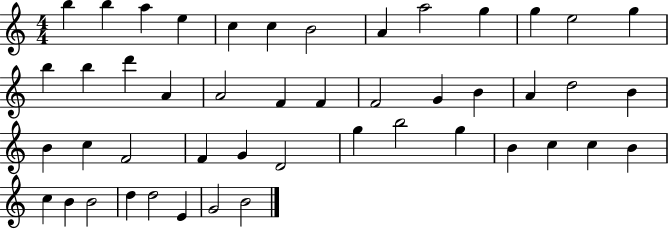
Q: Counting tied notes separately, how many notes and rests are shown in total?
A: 47